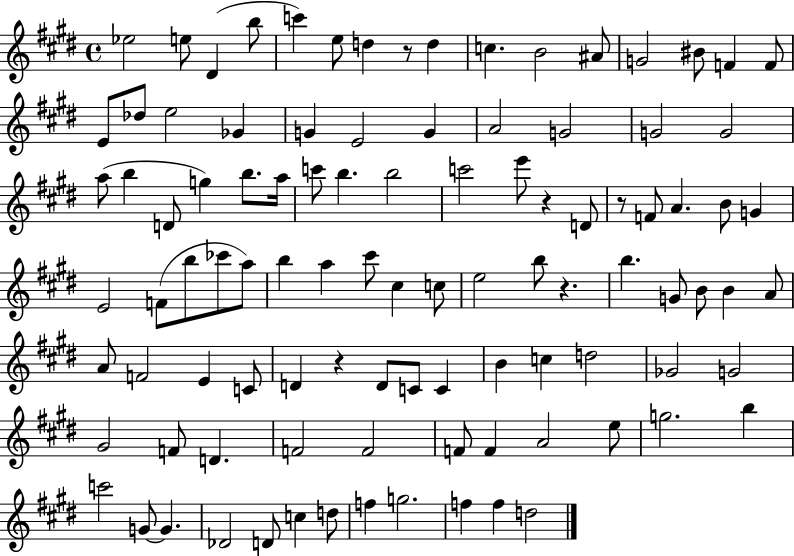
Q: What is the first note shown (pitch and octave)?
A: Eb5